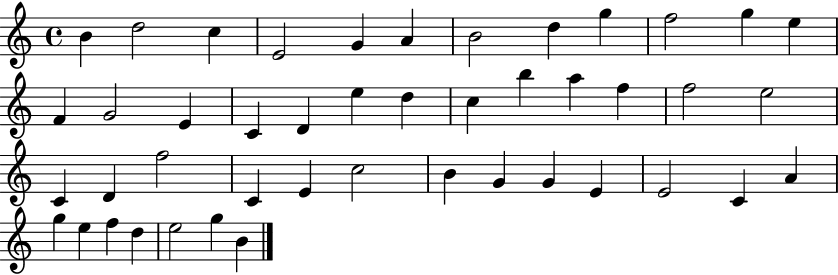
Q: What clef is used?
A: treble